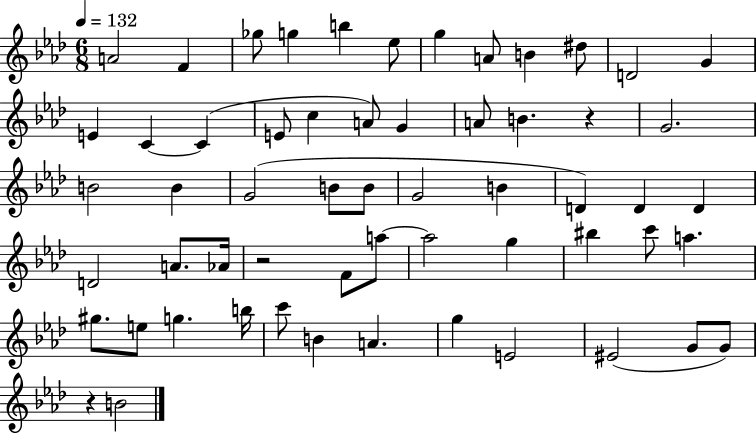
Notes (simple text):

A4/h F4/q Gb5/e G5/q B5/q Eb5/e G5/q A4/e B4/q D#5/e D4/h G4/q E4/q C4/q C4/q E4/e C5/q A4/e G4/q A4/e B4/q. R/q G4/h. B4/h B4/q G4/h B4/e B4/e G4/h B4/q D4/q D4/q D4/q D4/h A4/e. Ab4/s R/h F4/e A5/e A5/h G5/q B#5/q C6/e A5/q. G#5/e. E5/e G5/q. B5/s C6/e B4/q A4/q. G5/q E4/h E#4/h G4/e G4/e R/q B4/h